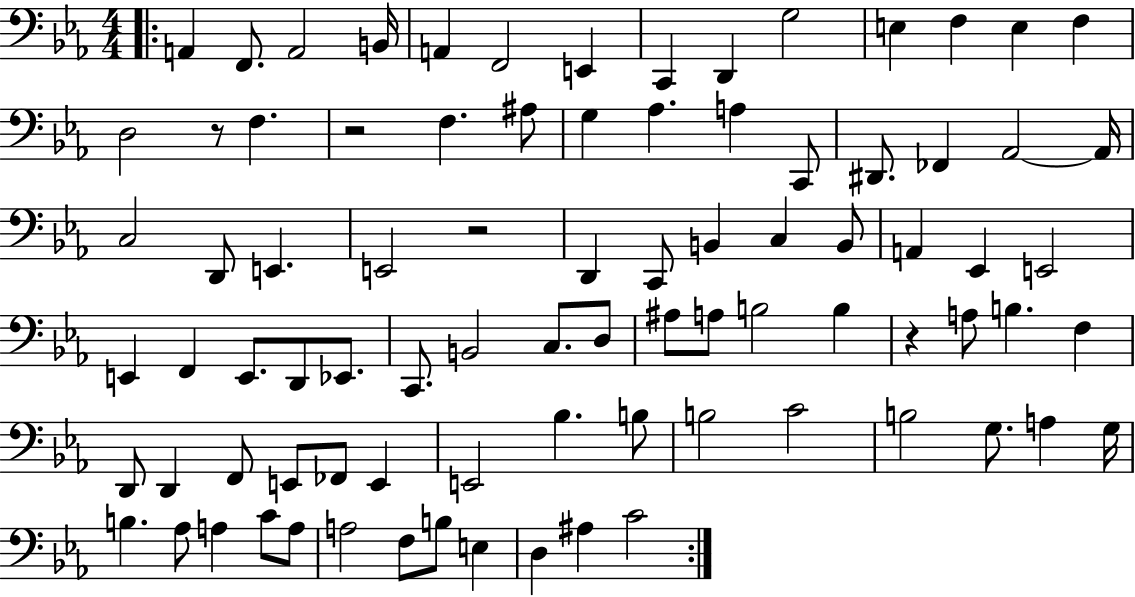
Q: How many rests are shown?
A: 4